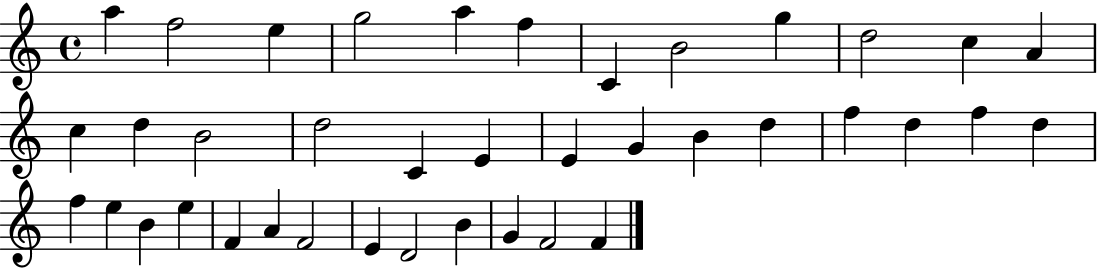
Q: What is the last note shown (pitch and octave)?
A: F4